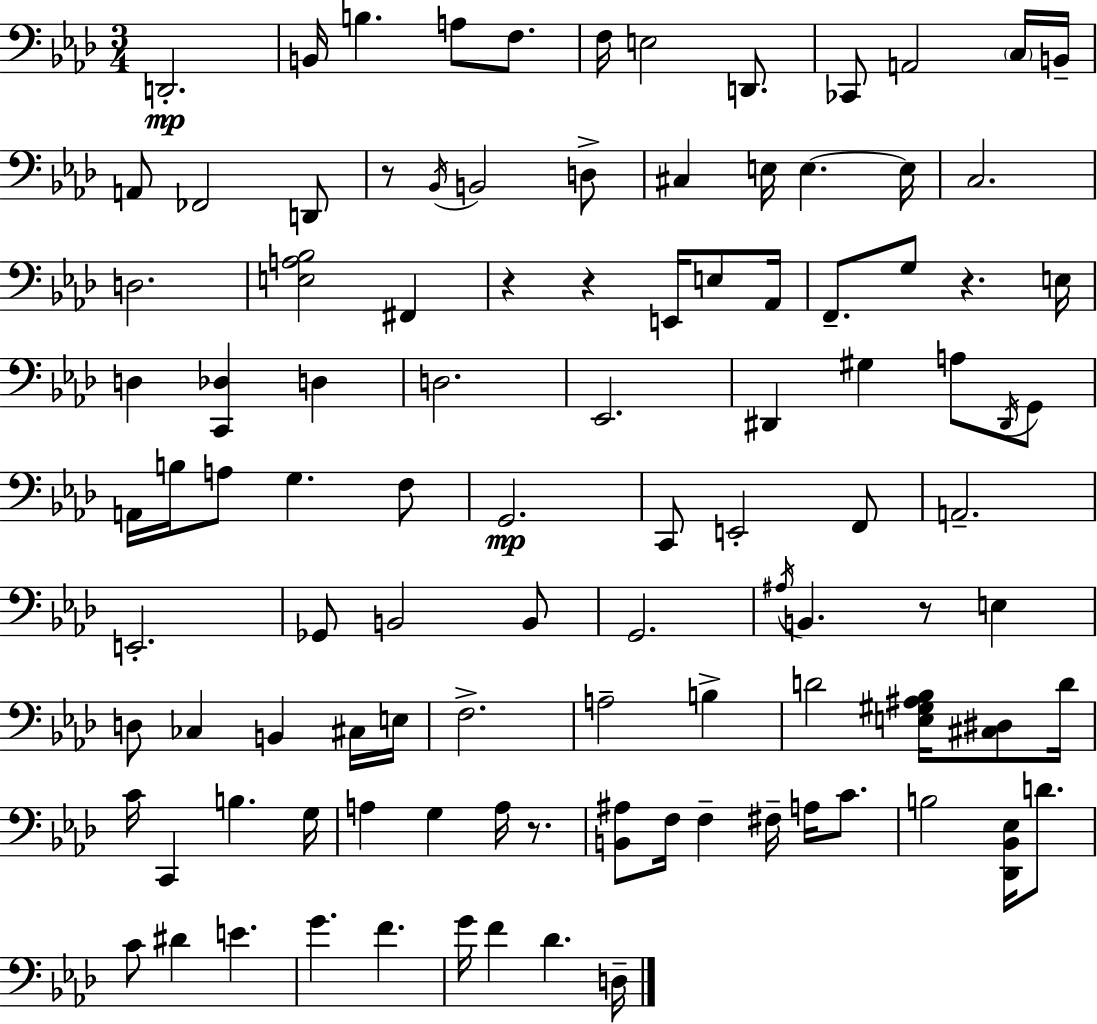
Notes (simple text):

D2/h. B2/s B3/q. A3/e F3/e. F3/s E3/h D2/e. Cb2/e A2/h C3/s B2/s A2/e Fb2/h D2/e R/e {Bb2/s} B2/h D3/e C#3/q E3/s E3/q. E3/s C3/h. D3/h. [E3,A3,Bb3]/h F#2/q R/q R/q E2/s E3/e Ab2/s F2/e. G3/e R/q. E3/s D3/q [C2,Db3]/q D3/q D3/h. Eb2/h. D#2/q G#3/q A3/e {D#2/s} G2/e A2/s B3/s A3/e G3/q. F3/e G2/h. C2/e E2/h F2/e A2/h. E2/h. Gb2/e B2/h B2/e G2/h. {A#3/s} B2/q. R/e E3/q D3/e Cb3/q B2/q C#3/s E3/s F3/h. A3/h B3/q D4/h [E3,G#3,A#3,Bb3]/s [C#3,D#3]/e D4/s C4/s C2/q B3/q. G3/s A3/q G3/q A3/s R/e. [B2,A#3]/e F3/s F3/q F#3/s A3/s C4/e. B3/h [Db2,Bb2,Eb3]/s D4/e. C4/e D#4/q E4/q. G4/q. F4/q. G4/s F4/q Db4/q. D3/s